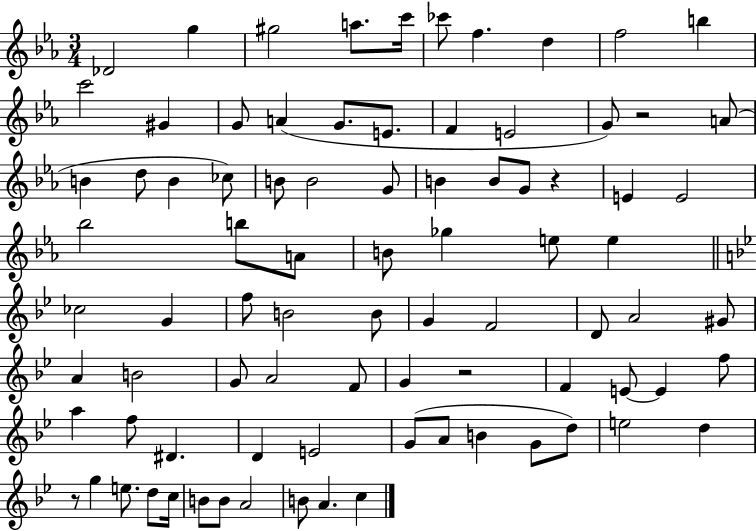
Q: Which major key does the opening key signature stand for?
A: Eb major